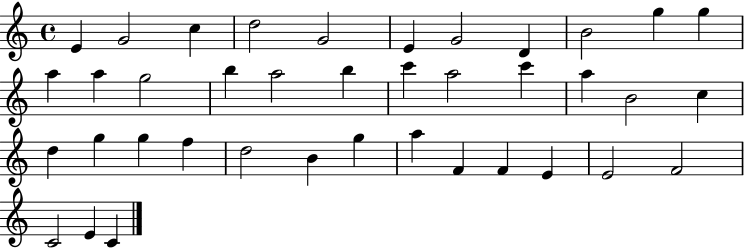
{
  \clef treble
  \time 4/4
  \defaultTimeSignature
  \key c \major
  e'4 g'2 c''4 | d''2 g'2 | e'4 g'2 d'4 | b'2 g''4 g''4 | \break a''4 a''4 g''2 | b''4 a''2 b''4 | c'''4 a''2 c'''4 | a''4 b'2 c''4 | \break d''4 g''4 g''4 f''4 | d''2 b'4 g''4 | a''4 f'4 f'4 e'4 | e'2 f'2 | \break c'2 e'4 c'4 | \bar "|."
}